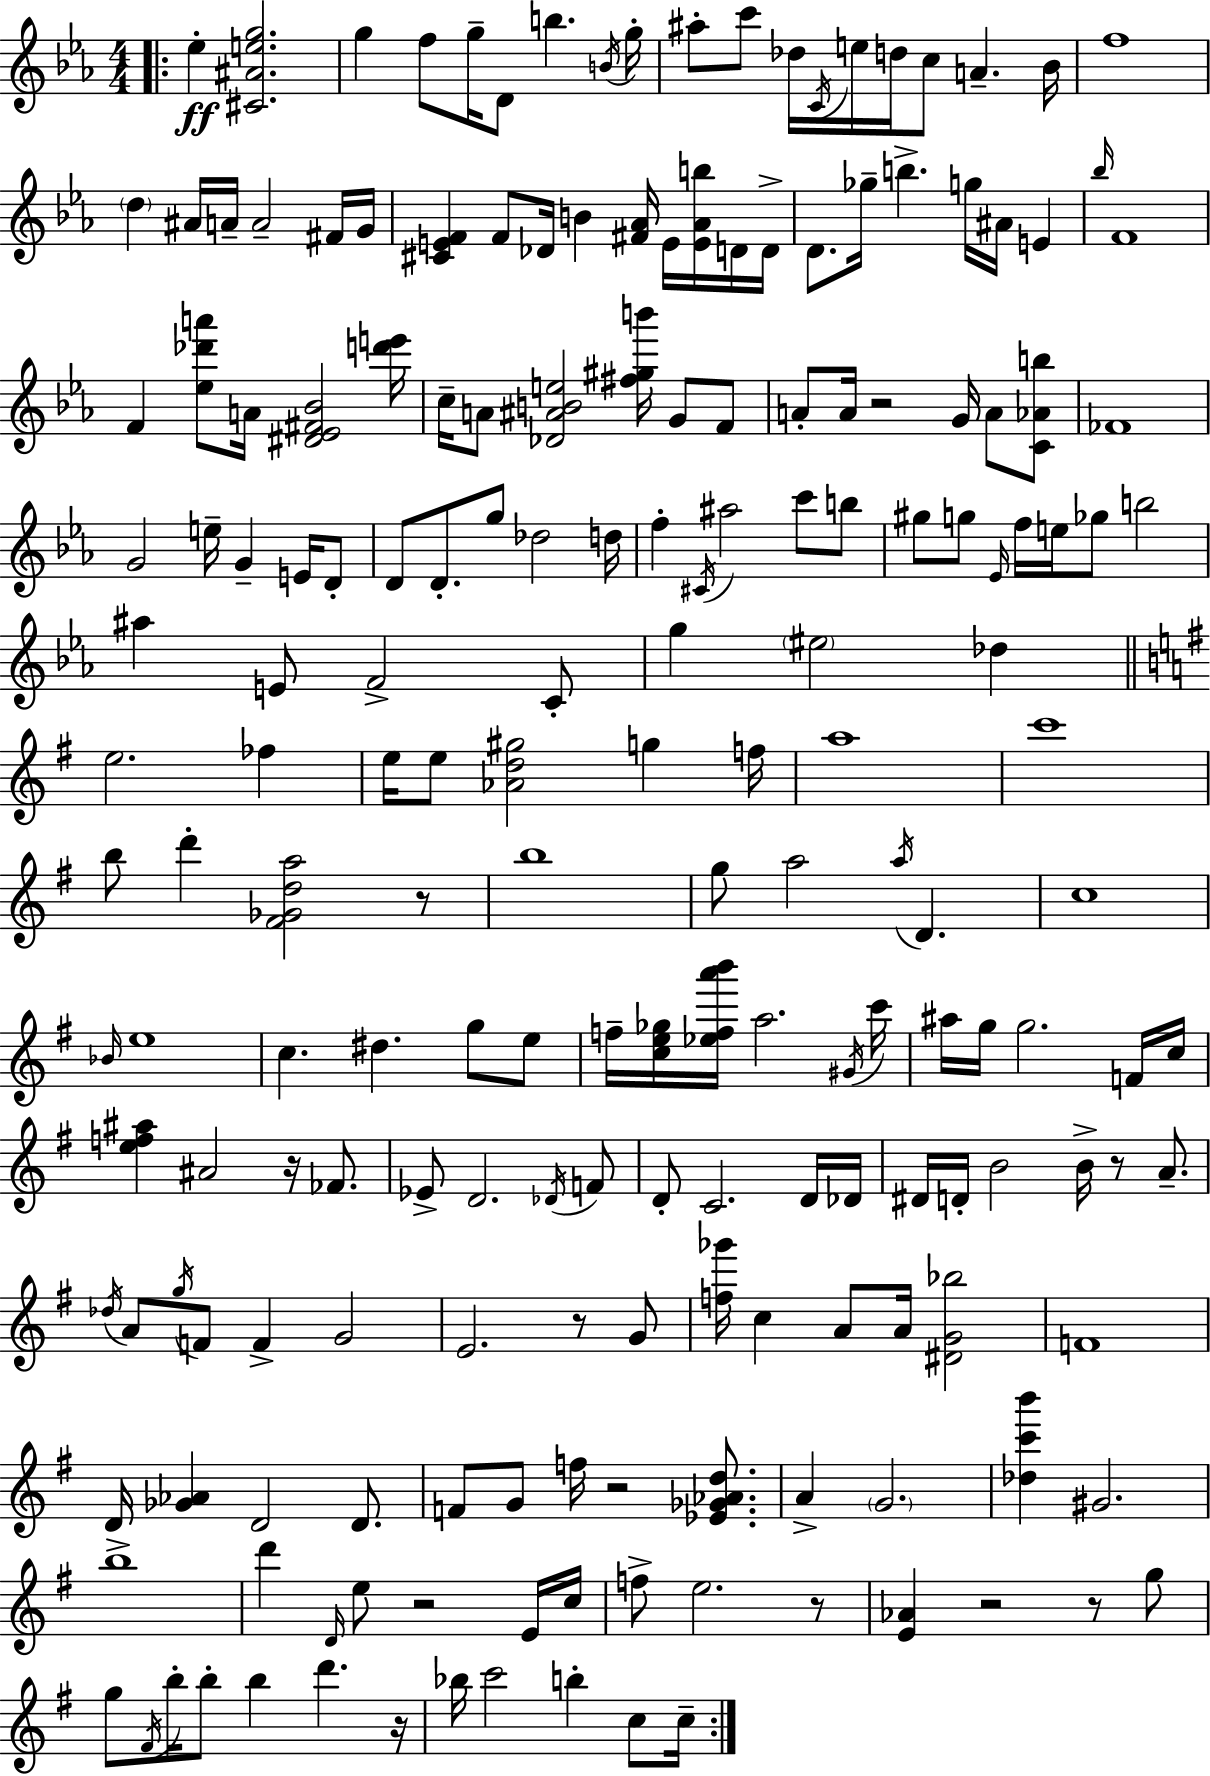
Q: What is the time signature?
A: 4/4